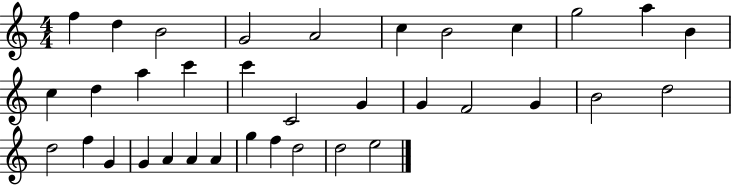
{
  \clef treble
  \numericTimeSignature
  \time 4/4
  \key c \major
  f''4 d''4 b'2 | g'2 a'2 | c''4 b'2 c''4 | g''2 a''4 b'4 | \break c''4 d''4 a''4 c'''4 | c'''4 c'2 g'4 | g'4 f'2 g'4 | b'2 d''2 | \break d''2 f''4 g'4 | g'4 a'4 a'4 a'4 | g''4 f''4 d''2 | d''2 e''2 | \break \bar "|."
}